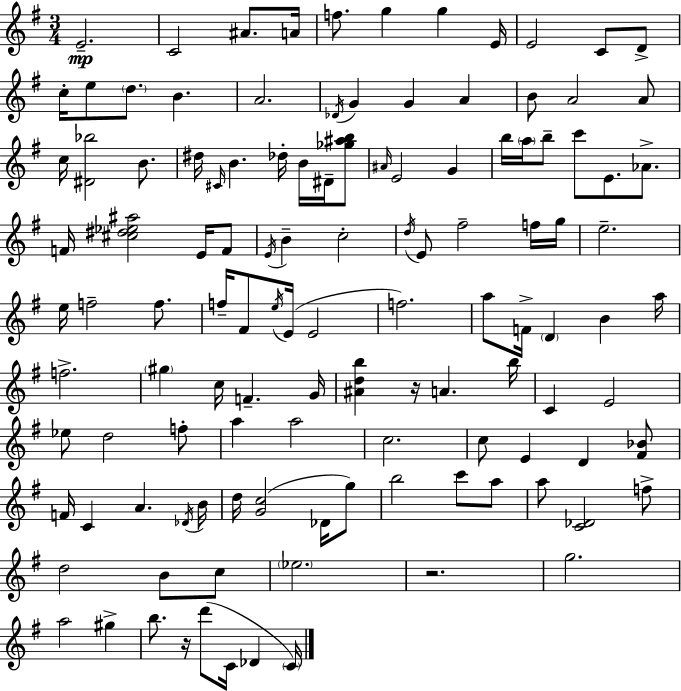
{
  \clef treble
  \numericTimeSignature
  \time 3/4
  \key g \major
  e'2.--\mp | c'2 ais'8. a'16 | f''8. g''4 g''4 e'16 | e'2 c'8 d'8-> | \break c''16-. e''8 \parenthesize d''8. b'4. | a'2. | \acciaccatura { des'16 } g'4 g'4 a'4 | b'8 a'2 a'8 | \break c''16 <dis' bes''>2 b'8. | dis''16 \grace { cis'16 } b'4. des''16-. b'16 dis'16-- <ges'' ais'' b''>8 | \grace { ais'16 } e'2 g'4 | b''16 \parenthesize a''16 b''8-- c'''8 e'8. aes'8.-> | \break f'16 <cis'' dis'' ees'' ais''>2 e'16 f'8 | \acciaccatura { e'16 } b'4-- c''2-. | \acciaccatura { d''16 } e'8 fis''2-- f''16 g''16 | e''2.-- | \break e''16 f''2-- f''8. | f''16-- fis'8 \acciaccatura { e''16 } e'16( e'2 | f''2.) | a''8 f'16-> \parenthesize d'4 b'4 a''16 | \break f''2.-> | \parenthesize gis''4 c''16 f'4.-- g'16 | <ais' d'' b''>4 r16 a'4. b''16 | c'4 e'2 | \break ees''8 d''2 f''8-. | a''4 a''2 | c''2. | c''8 e'4 d'4 <fis' bes'>8 | \break f'16 c'4 a'4. \acciaccatura { des'16 } b'16 | d''16 <g' c''>2( des'16 g''8) | b''2 c'''8 a''8 | a''8 <c' des'>2 f''8-> | \break d''2 b'8 c''8 | \parenthesize ees''2. | r2. | g''2. | \break a''2 gis''4-> | b''8. r16 d'''8( c'16 des'4 \parenthesize c'16) | \bar "|."
}